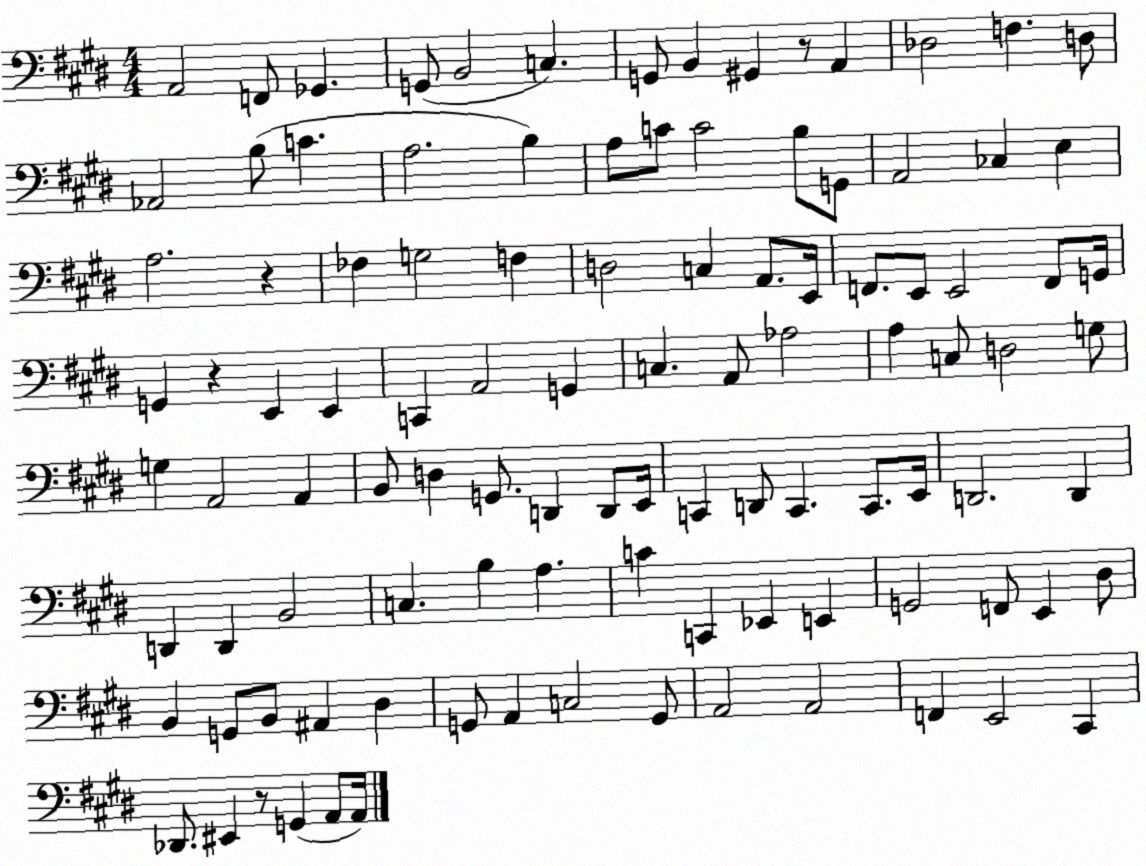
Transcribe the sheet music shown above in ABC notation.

X:1
T:
M:4/4
L:1/8
K:E clef=bass
A,,4 =F,, _G,,3 | (=G,, B,,4 =C,3) | =G,, B,,2 ^G,,2 z A,,2 | _D,4 =F,3 =D, |
_A,,4 (B, =C3 | A,6 B,2) | A, =C =C4 B, =G,, | A,,4 _C,2 E,2 |
A,6 z2 | _F,2 =G,4 =F,2 | =D,4 =C,2 A,,3/2 E,,/2 | =F,,3/2 E,, E,,4 =F,, =G,,/2 |
=G,,2 z2 E,,2 E,,2 | =C,,2 A,,4 =G,,2 | =C,3 A,, _A,4 | A,2 =C, =D,4 =G, |
=G,2 A,,4 A,,2 | B,, =D,2 =G,,3/2 =D,,2 =D,, E,,/2 | =C,,2 =D,, =C,,3 =C,,3/2 E,,/2 | =D,,6 =D,,2 |
=D,,2 =D,,2 B,,4 | =C,3 B,2 A,3 | =C2 =C,,2 _E,,2 =E,,2 | =G,,4 =F,, E,,2 D, |
B,,2 =G,, B,, ^A,,2 D,2 | =G,, A,,2 =C,4 =G,, | A,,4 A,,4 | =F,,2 E,,4 C,,2 |
_D,,3/2 ^E,,2 z (=G,,2 A,, A,,/2) |]